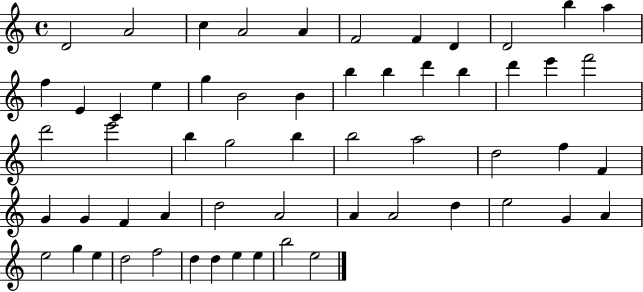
{
  \clef treble
  \time 4/4
  \defaultTimeSignature
  \key c \major
  d'2 a'2 | c''4 a'2 a'4 | f'2 f'4 d'4 | d'2 b''4 a''4 | \break f''4 e'4 c'4 e''4 | g''4 b'2 b'4 | b''4 b''4 d'''4 b''4 | d'''4 e'''4 f'''2 | \break d'''2 e'''2 | b''4 g''2 b''4 | b''2 a''2 | d''2 f''4 f'4 | \break g'4 g'4 f'4 a'4 | d''2 a'2 | a'4 a'2 d''4 | e''2 g'4 a'4 | \break e''2 g''4 e''4 | d''2 f''2 | d''4 d''4 e''4 e''4 | b''2 e''2 | \break \bar "|."
}